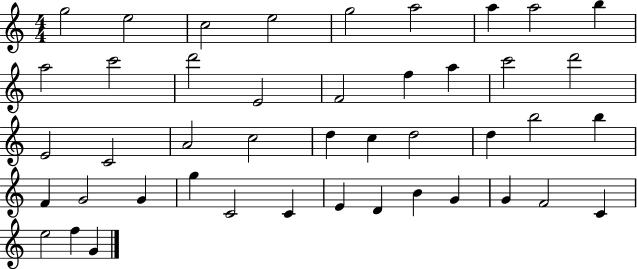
{
  \clef treble
  \numericTimeSignature
  \time 4/4
  \key c \major
  g''2 e''2 | c''2 e''2 | g''2 a''2 | a''4 a''2 b''4 | \break a''2 c'''2 | d'''2 e'2 | f'2 f''4 a''4 | c'''2 d'''2 | \break e'2 c'2 | a'2 c''2 | d''4 c''4 d''2 | d''4 b''2 b''4 | \break f'4 g'2 g'4 | g''4 c'2 c'4 | e'4 d'4 b'4 g'4 | g'4 f'2 c'4 | \break e''2 f''4 g'4 | \bar "|."
}